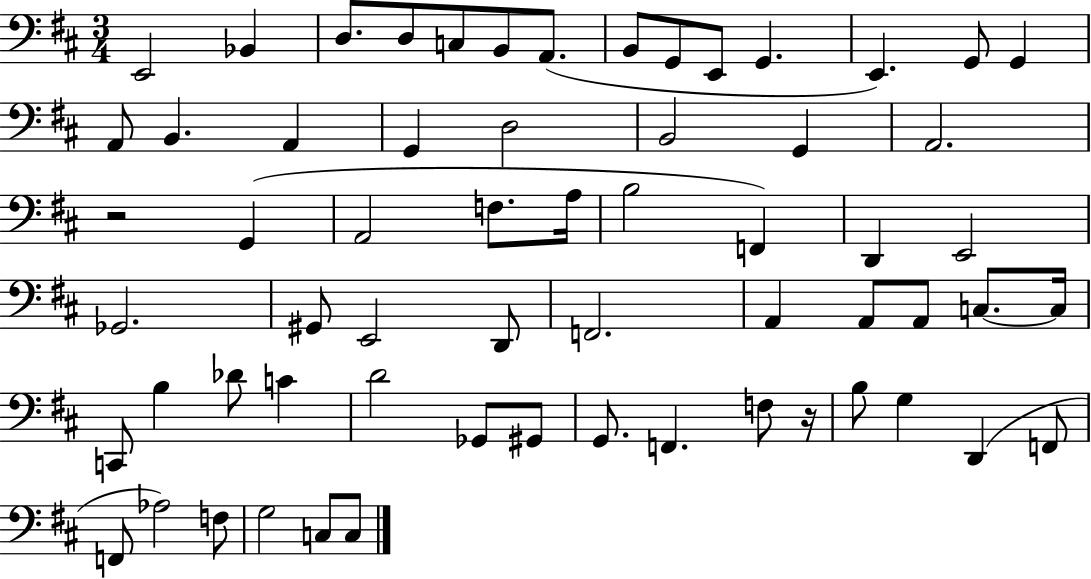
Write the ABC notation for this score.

X:1
T:
M:3/4
L:1/8
K:D clef=bass
E,,4 _B,,2 | D,3/2 D, =C, B,, (A,,3/2 | B,, G,, E,, G,,3 | E,,3) G,, G,,2 |
A,, B,,3 A,,2 | G,,2 D,4 | B,,4 G,,2 | A,,6 |
z4 (G,,2 | A,,4 =F,3/2 A,/2 | B,4 =F,,2) | D,,2 E,,4 |
_G,,6 | ^G,, E,,4 D,, | =F,,6 | A,,2 A,, A,, =C,3/2- =C,/2 |
=C,, B,2 _D =C2 | D4 _G,, ^G,, | G,,3/2 =F,,3 =F, z/2 | B, G,2 (D,,2 =F,, |
=F,, _A,4) =F, | G,4 =C, =C, |]